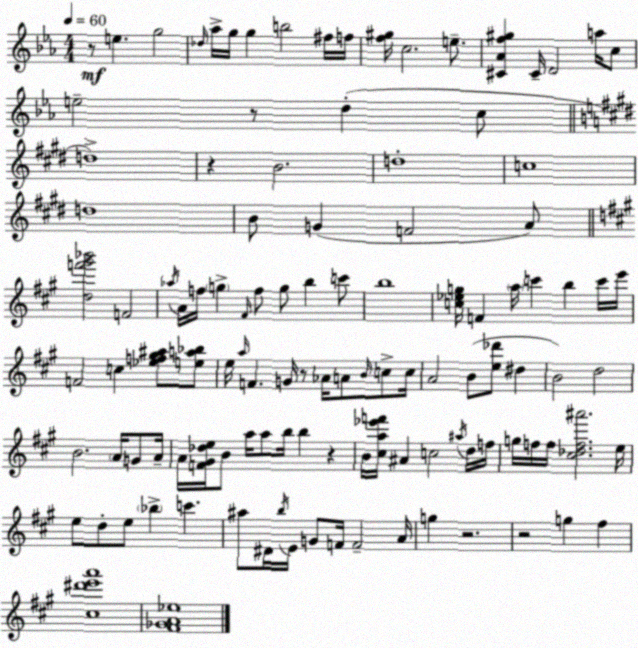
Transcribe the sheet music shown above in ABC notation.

X:1
T:
M:4/4
L:1/8
Q:1/4=60
K:Eb
!mf!z =e3 g4 | {_d/2} !accent!a/2 g/2 g2 =b4 ^f/2 =f/2 | [f^g]/2 c6 !tenuto!=e3/2 | [^CAf^g]2 !tenuto!^C/2 D4 =a/2 =c |
!tenuto!=e4 z (.d2 c ||
K:E
!accent!=d8) | z2 B6 | .=d8 | =c8 |
=d8 | B (=G2 =F4 A) ||
K:A
[d=f'g'_b']4 =F4 | {/_a/2} =A/2 =f/2 !accent!=g2 {^F/2} =f =g b2 =c' | b8 | [=c_e=g]/2 =F2 a/2 =c'2 b2 =c'/2 =e'/2 |
=F4 =c2 [_e=fg^a] [=e=a_b] | e/2 {a/2} =F3 =G/2 z _A/2 =A {B/2} !accent!=c =c/2 | A4 (B [e_d'] ^d2 | B4) d4 |
B6 A/2 =G !tenuto!A/2 | A/2 [=FG_de]/2 B a/2 a b/2 b2 z2 | B/2 [ca_e'=f']/2 ^A2 =c4 {/^a/2} d/2 =f/2 | =g/2 =f/2 =f/2 [c_d=f^a']6 e/2 |
e .d e !accent!_b2 =c'3 | ^a ^D/2 {/b/2} E/2 =G =F/2 !tenuto!=F4 =A/2 | =g2 z6 | z4 =g2 f2 |
[c^d'e'a']8 | [F_GA_e]8 |]